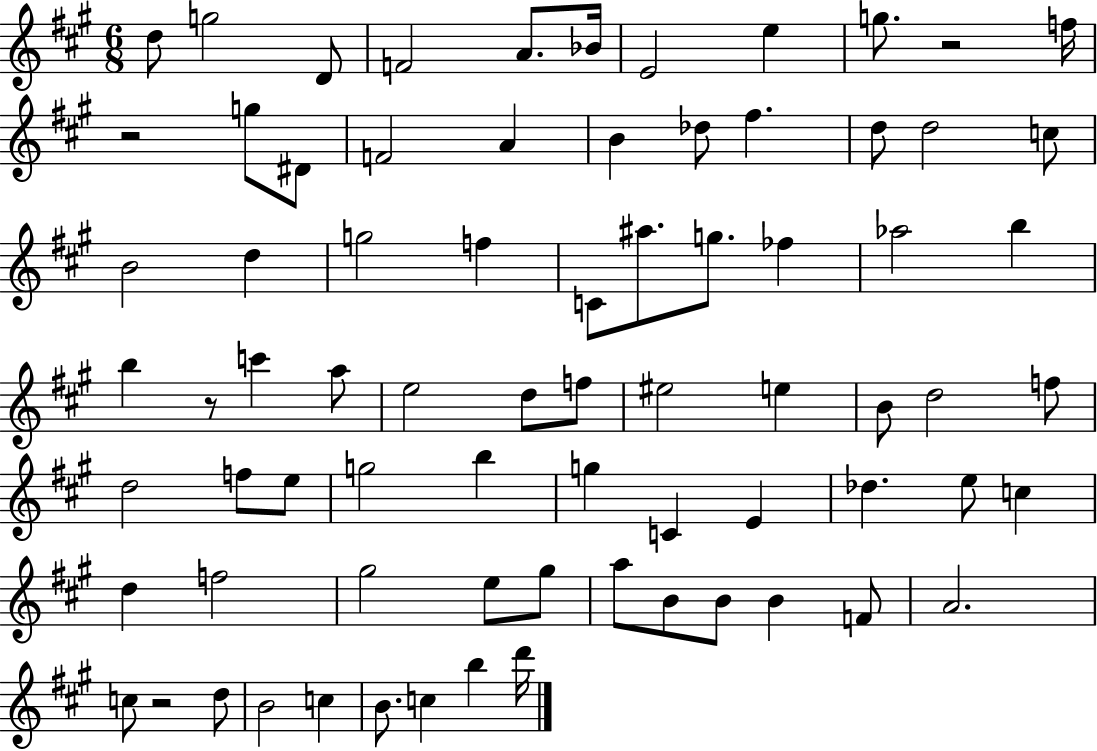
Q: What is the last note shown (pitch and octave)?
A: D6